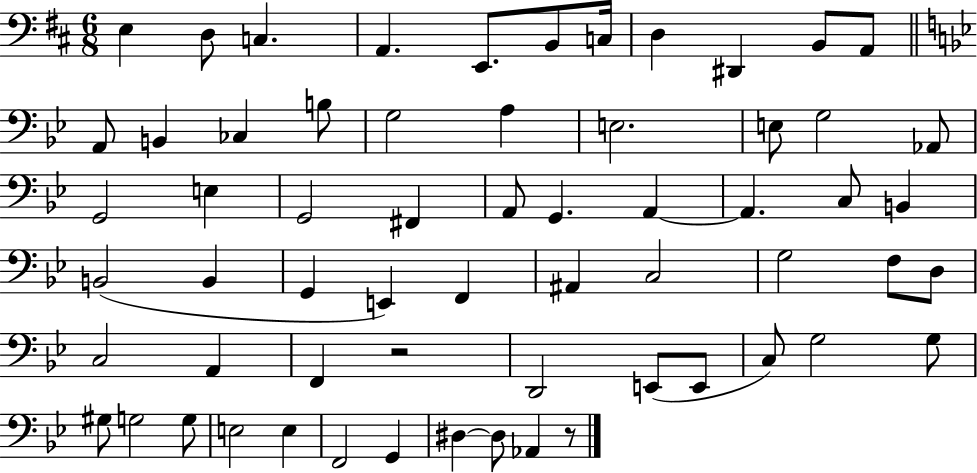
{
  \clef bass
  \numericTimeSignature
  \time 6/8
  \key d \major
  e4 d8 c4. | a,4. e,8. b,8 c16 | d4 dis,4 b,8 a,8 | \bar "||" \break \key bes \major a,8 b,4 ces4 b8 | g2 a4 | e2. | e8 g2 aes,8 | \break g,2 e4 | g,2 fis,4 | a,8 g,4. a,4~ | a,4. c8 b,4 | \break b,2( b,4 | g,4 e,4) f,4 | ais,4 c2 | g2 f8 d8 | \break c2 a,4 | f,4 r2 | d,2 e,8( e,8 | c8) g2 g8 | \break gis8 g2 g8 | e2 e4 | f,2 g,4 | dis4~ dis8 aes,4 r8 | \break \bar "|."
}